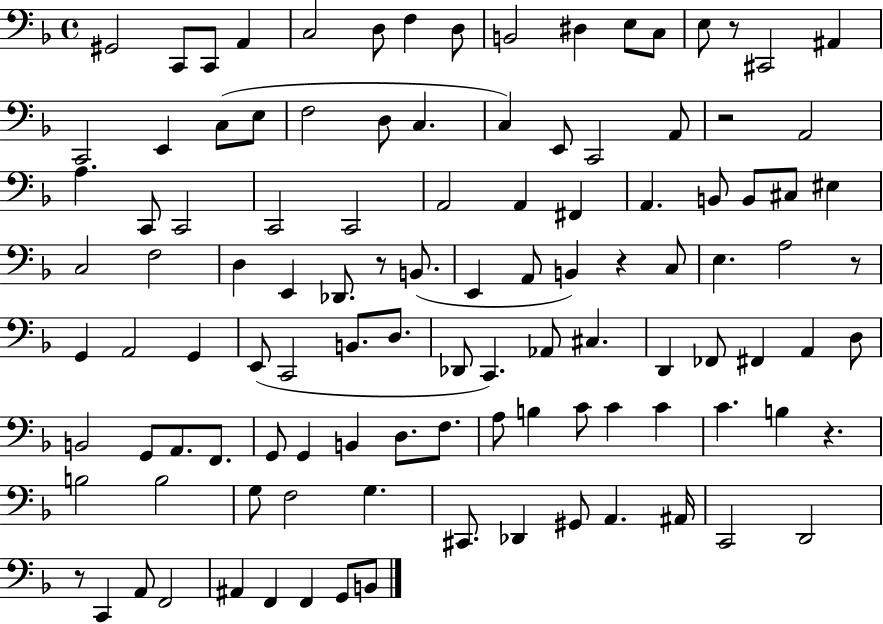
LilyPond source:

{
  \clef bass
  \time 4/4
  \defaultTimeSignature
  \key f \major
  gis,2 c,8 c,8 a,4 | c2 d8 f4 d8 | b,2 dis4 e8 c8 | e8 r8 cis,2 ais,4 | \break c,2 e,4 c8( e8 | f2 d8 c4. | c4) e,8 c,2 a,8 | r2 a,2 | \break a4. c,8 c,2 | c,2 c,2 | a,2 a,4 fis,4 | a,4. b,8 b,8 cis8 eis4 | \break c2 f2 | d4 e,4 des,8. r8 b,8.( | e,4 a,8 b,4) r4 c8 | e4. a2 r8 | \break g,4 a,2 g,4 | e,8( c,2 b,8. d8. | des,8 c,4.) aes,8 cis4. | d,4 fes,8 fis,4 a,4 d8 | \break b,2 g,8 a,8. f,8. | g,8 g,4 b,4 d8. f8. | a8 b4 c'8 c'4 c'4 | c'4. b4 r4. | \break b2 b2 | g8 f2 g4. | cis,8. des,4 gis,8 a,4. ais,16 | c,2 d,2 | \break r8 c,4 a,8 f,2 | ais,4 f,4 f,4 g,8 b,8 | \bar "|."
}